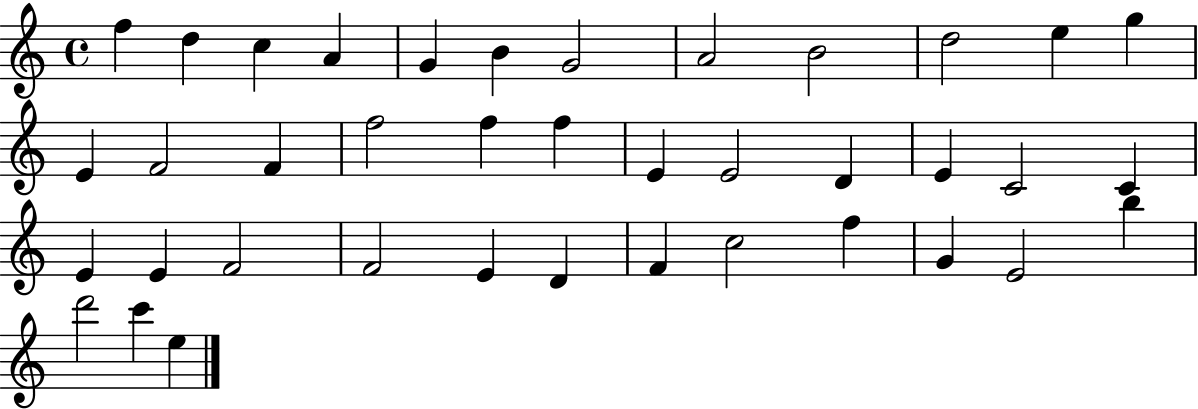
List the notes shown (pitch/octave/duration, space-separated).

F5/q D5/q C5/q A4/q G4/q B4/q G4/h A4/h B4/h D5/h E5/q G5/q E4/q F4/h F4/q F5/h F5/q F5/q E4/q E4/h D4/q E4/q C4/h C4/q E4/q E4/q F4/h F4/h E4/q D4/q F4/q C5/h F5/q G4/q E4/h B5/q D6/h C6/q E5/q